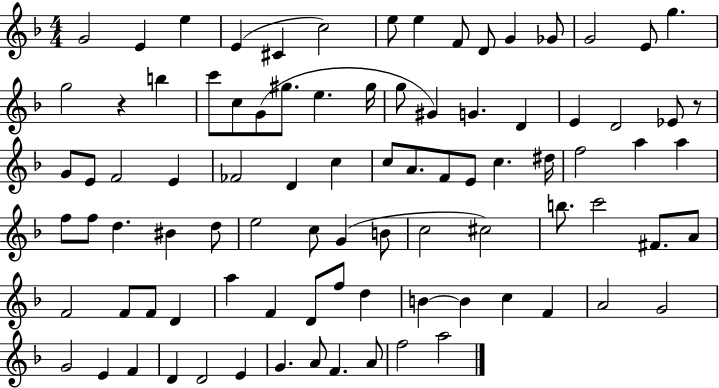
{
  \clef treble
  \numericTimeSignature
  \time 4/4
  \key f \major
  g'2 e'4 e''4 | e'4( cis'4 c''2) | e''8 e''4 f'8 d'8 g'4 ges'8 | g'2 e'8 g''4. | \break g''2 r4 b''4 | c'''8 c''8 g'8( gis''8. e''4. gis''16 | g''8 gis'4) g'4. d'4 | e'4 d'2 ees'8 r8 | \break g'8 e'8 f'2 e'4 | fes'2 d'4 c''4 | c''8 a'8. f'8 e'8 c''4. dis''16 | f''2 a''4 a''4 | \break f''8 f''8 d''4. bis'4 d''8 | e''2 c''8 g'4( b'8 | c''2 cis''2) | b''8. c'''2 fis'8. a'8 | \break f'2 f'8 f'8 d'4 | a''4 f'4 d'8 f''8 d''4 | b'4~ b'4 c''4 f'4 | a'2 g'2 | \break g'2 e'4 f'4 | d'4 d'2 e'4 | g'4. a'8 f'4. a'8 | f''2 a''2 | \break \bar "|."
}